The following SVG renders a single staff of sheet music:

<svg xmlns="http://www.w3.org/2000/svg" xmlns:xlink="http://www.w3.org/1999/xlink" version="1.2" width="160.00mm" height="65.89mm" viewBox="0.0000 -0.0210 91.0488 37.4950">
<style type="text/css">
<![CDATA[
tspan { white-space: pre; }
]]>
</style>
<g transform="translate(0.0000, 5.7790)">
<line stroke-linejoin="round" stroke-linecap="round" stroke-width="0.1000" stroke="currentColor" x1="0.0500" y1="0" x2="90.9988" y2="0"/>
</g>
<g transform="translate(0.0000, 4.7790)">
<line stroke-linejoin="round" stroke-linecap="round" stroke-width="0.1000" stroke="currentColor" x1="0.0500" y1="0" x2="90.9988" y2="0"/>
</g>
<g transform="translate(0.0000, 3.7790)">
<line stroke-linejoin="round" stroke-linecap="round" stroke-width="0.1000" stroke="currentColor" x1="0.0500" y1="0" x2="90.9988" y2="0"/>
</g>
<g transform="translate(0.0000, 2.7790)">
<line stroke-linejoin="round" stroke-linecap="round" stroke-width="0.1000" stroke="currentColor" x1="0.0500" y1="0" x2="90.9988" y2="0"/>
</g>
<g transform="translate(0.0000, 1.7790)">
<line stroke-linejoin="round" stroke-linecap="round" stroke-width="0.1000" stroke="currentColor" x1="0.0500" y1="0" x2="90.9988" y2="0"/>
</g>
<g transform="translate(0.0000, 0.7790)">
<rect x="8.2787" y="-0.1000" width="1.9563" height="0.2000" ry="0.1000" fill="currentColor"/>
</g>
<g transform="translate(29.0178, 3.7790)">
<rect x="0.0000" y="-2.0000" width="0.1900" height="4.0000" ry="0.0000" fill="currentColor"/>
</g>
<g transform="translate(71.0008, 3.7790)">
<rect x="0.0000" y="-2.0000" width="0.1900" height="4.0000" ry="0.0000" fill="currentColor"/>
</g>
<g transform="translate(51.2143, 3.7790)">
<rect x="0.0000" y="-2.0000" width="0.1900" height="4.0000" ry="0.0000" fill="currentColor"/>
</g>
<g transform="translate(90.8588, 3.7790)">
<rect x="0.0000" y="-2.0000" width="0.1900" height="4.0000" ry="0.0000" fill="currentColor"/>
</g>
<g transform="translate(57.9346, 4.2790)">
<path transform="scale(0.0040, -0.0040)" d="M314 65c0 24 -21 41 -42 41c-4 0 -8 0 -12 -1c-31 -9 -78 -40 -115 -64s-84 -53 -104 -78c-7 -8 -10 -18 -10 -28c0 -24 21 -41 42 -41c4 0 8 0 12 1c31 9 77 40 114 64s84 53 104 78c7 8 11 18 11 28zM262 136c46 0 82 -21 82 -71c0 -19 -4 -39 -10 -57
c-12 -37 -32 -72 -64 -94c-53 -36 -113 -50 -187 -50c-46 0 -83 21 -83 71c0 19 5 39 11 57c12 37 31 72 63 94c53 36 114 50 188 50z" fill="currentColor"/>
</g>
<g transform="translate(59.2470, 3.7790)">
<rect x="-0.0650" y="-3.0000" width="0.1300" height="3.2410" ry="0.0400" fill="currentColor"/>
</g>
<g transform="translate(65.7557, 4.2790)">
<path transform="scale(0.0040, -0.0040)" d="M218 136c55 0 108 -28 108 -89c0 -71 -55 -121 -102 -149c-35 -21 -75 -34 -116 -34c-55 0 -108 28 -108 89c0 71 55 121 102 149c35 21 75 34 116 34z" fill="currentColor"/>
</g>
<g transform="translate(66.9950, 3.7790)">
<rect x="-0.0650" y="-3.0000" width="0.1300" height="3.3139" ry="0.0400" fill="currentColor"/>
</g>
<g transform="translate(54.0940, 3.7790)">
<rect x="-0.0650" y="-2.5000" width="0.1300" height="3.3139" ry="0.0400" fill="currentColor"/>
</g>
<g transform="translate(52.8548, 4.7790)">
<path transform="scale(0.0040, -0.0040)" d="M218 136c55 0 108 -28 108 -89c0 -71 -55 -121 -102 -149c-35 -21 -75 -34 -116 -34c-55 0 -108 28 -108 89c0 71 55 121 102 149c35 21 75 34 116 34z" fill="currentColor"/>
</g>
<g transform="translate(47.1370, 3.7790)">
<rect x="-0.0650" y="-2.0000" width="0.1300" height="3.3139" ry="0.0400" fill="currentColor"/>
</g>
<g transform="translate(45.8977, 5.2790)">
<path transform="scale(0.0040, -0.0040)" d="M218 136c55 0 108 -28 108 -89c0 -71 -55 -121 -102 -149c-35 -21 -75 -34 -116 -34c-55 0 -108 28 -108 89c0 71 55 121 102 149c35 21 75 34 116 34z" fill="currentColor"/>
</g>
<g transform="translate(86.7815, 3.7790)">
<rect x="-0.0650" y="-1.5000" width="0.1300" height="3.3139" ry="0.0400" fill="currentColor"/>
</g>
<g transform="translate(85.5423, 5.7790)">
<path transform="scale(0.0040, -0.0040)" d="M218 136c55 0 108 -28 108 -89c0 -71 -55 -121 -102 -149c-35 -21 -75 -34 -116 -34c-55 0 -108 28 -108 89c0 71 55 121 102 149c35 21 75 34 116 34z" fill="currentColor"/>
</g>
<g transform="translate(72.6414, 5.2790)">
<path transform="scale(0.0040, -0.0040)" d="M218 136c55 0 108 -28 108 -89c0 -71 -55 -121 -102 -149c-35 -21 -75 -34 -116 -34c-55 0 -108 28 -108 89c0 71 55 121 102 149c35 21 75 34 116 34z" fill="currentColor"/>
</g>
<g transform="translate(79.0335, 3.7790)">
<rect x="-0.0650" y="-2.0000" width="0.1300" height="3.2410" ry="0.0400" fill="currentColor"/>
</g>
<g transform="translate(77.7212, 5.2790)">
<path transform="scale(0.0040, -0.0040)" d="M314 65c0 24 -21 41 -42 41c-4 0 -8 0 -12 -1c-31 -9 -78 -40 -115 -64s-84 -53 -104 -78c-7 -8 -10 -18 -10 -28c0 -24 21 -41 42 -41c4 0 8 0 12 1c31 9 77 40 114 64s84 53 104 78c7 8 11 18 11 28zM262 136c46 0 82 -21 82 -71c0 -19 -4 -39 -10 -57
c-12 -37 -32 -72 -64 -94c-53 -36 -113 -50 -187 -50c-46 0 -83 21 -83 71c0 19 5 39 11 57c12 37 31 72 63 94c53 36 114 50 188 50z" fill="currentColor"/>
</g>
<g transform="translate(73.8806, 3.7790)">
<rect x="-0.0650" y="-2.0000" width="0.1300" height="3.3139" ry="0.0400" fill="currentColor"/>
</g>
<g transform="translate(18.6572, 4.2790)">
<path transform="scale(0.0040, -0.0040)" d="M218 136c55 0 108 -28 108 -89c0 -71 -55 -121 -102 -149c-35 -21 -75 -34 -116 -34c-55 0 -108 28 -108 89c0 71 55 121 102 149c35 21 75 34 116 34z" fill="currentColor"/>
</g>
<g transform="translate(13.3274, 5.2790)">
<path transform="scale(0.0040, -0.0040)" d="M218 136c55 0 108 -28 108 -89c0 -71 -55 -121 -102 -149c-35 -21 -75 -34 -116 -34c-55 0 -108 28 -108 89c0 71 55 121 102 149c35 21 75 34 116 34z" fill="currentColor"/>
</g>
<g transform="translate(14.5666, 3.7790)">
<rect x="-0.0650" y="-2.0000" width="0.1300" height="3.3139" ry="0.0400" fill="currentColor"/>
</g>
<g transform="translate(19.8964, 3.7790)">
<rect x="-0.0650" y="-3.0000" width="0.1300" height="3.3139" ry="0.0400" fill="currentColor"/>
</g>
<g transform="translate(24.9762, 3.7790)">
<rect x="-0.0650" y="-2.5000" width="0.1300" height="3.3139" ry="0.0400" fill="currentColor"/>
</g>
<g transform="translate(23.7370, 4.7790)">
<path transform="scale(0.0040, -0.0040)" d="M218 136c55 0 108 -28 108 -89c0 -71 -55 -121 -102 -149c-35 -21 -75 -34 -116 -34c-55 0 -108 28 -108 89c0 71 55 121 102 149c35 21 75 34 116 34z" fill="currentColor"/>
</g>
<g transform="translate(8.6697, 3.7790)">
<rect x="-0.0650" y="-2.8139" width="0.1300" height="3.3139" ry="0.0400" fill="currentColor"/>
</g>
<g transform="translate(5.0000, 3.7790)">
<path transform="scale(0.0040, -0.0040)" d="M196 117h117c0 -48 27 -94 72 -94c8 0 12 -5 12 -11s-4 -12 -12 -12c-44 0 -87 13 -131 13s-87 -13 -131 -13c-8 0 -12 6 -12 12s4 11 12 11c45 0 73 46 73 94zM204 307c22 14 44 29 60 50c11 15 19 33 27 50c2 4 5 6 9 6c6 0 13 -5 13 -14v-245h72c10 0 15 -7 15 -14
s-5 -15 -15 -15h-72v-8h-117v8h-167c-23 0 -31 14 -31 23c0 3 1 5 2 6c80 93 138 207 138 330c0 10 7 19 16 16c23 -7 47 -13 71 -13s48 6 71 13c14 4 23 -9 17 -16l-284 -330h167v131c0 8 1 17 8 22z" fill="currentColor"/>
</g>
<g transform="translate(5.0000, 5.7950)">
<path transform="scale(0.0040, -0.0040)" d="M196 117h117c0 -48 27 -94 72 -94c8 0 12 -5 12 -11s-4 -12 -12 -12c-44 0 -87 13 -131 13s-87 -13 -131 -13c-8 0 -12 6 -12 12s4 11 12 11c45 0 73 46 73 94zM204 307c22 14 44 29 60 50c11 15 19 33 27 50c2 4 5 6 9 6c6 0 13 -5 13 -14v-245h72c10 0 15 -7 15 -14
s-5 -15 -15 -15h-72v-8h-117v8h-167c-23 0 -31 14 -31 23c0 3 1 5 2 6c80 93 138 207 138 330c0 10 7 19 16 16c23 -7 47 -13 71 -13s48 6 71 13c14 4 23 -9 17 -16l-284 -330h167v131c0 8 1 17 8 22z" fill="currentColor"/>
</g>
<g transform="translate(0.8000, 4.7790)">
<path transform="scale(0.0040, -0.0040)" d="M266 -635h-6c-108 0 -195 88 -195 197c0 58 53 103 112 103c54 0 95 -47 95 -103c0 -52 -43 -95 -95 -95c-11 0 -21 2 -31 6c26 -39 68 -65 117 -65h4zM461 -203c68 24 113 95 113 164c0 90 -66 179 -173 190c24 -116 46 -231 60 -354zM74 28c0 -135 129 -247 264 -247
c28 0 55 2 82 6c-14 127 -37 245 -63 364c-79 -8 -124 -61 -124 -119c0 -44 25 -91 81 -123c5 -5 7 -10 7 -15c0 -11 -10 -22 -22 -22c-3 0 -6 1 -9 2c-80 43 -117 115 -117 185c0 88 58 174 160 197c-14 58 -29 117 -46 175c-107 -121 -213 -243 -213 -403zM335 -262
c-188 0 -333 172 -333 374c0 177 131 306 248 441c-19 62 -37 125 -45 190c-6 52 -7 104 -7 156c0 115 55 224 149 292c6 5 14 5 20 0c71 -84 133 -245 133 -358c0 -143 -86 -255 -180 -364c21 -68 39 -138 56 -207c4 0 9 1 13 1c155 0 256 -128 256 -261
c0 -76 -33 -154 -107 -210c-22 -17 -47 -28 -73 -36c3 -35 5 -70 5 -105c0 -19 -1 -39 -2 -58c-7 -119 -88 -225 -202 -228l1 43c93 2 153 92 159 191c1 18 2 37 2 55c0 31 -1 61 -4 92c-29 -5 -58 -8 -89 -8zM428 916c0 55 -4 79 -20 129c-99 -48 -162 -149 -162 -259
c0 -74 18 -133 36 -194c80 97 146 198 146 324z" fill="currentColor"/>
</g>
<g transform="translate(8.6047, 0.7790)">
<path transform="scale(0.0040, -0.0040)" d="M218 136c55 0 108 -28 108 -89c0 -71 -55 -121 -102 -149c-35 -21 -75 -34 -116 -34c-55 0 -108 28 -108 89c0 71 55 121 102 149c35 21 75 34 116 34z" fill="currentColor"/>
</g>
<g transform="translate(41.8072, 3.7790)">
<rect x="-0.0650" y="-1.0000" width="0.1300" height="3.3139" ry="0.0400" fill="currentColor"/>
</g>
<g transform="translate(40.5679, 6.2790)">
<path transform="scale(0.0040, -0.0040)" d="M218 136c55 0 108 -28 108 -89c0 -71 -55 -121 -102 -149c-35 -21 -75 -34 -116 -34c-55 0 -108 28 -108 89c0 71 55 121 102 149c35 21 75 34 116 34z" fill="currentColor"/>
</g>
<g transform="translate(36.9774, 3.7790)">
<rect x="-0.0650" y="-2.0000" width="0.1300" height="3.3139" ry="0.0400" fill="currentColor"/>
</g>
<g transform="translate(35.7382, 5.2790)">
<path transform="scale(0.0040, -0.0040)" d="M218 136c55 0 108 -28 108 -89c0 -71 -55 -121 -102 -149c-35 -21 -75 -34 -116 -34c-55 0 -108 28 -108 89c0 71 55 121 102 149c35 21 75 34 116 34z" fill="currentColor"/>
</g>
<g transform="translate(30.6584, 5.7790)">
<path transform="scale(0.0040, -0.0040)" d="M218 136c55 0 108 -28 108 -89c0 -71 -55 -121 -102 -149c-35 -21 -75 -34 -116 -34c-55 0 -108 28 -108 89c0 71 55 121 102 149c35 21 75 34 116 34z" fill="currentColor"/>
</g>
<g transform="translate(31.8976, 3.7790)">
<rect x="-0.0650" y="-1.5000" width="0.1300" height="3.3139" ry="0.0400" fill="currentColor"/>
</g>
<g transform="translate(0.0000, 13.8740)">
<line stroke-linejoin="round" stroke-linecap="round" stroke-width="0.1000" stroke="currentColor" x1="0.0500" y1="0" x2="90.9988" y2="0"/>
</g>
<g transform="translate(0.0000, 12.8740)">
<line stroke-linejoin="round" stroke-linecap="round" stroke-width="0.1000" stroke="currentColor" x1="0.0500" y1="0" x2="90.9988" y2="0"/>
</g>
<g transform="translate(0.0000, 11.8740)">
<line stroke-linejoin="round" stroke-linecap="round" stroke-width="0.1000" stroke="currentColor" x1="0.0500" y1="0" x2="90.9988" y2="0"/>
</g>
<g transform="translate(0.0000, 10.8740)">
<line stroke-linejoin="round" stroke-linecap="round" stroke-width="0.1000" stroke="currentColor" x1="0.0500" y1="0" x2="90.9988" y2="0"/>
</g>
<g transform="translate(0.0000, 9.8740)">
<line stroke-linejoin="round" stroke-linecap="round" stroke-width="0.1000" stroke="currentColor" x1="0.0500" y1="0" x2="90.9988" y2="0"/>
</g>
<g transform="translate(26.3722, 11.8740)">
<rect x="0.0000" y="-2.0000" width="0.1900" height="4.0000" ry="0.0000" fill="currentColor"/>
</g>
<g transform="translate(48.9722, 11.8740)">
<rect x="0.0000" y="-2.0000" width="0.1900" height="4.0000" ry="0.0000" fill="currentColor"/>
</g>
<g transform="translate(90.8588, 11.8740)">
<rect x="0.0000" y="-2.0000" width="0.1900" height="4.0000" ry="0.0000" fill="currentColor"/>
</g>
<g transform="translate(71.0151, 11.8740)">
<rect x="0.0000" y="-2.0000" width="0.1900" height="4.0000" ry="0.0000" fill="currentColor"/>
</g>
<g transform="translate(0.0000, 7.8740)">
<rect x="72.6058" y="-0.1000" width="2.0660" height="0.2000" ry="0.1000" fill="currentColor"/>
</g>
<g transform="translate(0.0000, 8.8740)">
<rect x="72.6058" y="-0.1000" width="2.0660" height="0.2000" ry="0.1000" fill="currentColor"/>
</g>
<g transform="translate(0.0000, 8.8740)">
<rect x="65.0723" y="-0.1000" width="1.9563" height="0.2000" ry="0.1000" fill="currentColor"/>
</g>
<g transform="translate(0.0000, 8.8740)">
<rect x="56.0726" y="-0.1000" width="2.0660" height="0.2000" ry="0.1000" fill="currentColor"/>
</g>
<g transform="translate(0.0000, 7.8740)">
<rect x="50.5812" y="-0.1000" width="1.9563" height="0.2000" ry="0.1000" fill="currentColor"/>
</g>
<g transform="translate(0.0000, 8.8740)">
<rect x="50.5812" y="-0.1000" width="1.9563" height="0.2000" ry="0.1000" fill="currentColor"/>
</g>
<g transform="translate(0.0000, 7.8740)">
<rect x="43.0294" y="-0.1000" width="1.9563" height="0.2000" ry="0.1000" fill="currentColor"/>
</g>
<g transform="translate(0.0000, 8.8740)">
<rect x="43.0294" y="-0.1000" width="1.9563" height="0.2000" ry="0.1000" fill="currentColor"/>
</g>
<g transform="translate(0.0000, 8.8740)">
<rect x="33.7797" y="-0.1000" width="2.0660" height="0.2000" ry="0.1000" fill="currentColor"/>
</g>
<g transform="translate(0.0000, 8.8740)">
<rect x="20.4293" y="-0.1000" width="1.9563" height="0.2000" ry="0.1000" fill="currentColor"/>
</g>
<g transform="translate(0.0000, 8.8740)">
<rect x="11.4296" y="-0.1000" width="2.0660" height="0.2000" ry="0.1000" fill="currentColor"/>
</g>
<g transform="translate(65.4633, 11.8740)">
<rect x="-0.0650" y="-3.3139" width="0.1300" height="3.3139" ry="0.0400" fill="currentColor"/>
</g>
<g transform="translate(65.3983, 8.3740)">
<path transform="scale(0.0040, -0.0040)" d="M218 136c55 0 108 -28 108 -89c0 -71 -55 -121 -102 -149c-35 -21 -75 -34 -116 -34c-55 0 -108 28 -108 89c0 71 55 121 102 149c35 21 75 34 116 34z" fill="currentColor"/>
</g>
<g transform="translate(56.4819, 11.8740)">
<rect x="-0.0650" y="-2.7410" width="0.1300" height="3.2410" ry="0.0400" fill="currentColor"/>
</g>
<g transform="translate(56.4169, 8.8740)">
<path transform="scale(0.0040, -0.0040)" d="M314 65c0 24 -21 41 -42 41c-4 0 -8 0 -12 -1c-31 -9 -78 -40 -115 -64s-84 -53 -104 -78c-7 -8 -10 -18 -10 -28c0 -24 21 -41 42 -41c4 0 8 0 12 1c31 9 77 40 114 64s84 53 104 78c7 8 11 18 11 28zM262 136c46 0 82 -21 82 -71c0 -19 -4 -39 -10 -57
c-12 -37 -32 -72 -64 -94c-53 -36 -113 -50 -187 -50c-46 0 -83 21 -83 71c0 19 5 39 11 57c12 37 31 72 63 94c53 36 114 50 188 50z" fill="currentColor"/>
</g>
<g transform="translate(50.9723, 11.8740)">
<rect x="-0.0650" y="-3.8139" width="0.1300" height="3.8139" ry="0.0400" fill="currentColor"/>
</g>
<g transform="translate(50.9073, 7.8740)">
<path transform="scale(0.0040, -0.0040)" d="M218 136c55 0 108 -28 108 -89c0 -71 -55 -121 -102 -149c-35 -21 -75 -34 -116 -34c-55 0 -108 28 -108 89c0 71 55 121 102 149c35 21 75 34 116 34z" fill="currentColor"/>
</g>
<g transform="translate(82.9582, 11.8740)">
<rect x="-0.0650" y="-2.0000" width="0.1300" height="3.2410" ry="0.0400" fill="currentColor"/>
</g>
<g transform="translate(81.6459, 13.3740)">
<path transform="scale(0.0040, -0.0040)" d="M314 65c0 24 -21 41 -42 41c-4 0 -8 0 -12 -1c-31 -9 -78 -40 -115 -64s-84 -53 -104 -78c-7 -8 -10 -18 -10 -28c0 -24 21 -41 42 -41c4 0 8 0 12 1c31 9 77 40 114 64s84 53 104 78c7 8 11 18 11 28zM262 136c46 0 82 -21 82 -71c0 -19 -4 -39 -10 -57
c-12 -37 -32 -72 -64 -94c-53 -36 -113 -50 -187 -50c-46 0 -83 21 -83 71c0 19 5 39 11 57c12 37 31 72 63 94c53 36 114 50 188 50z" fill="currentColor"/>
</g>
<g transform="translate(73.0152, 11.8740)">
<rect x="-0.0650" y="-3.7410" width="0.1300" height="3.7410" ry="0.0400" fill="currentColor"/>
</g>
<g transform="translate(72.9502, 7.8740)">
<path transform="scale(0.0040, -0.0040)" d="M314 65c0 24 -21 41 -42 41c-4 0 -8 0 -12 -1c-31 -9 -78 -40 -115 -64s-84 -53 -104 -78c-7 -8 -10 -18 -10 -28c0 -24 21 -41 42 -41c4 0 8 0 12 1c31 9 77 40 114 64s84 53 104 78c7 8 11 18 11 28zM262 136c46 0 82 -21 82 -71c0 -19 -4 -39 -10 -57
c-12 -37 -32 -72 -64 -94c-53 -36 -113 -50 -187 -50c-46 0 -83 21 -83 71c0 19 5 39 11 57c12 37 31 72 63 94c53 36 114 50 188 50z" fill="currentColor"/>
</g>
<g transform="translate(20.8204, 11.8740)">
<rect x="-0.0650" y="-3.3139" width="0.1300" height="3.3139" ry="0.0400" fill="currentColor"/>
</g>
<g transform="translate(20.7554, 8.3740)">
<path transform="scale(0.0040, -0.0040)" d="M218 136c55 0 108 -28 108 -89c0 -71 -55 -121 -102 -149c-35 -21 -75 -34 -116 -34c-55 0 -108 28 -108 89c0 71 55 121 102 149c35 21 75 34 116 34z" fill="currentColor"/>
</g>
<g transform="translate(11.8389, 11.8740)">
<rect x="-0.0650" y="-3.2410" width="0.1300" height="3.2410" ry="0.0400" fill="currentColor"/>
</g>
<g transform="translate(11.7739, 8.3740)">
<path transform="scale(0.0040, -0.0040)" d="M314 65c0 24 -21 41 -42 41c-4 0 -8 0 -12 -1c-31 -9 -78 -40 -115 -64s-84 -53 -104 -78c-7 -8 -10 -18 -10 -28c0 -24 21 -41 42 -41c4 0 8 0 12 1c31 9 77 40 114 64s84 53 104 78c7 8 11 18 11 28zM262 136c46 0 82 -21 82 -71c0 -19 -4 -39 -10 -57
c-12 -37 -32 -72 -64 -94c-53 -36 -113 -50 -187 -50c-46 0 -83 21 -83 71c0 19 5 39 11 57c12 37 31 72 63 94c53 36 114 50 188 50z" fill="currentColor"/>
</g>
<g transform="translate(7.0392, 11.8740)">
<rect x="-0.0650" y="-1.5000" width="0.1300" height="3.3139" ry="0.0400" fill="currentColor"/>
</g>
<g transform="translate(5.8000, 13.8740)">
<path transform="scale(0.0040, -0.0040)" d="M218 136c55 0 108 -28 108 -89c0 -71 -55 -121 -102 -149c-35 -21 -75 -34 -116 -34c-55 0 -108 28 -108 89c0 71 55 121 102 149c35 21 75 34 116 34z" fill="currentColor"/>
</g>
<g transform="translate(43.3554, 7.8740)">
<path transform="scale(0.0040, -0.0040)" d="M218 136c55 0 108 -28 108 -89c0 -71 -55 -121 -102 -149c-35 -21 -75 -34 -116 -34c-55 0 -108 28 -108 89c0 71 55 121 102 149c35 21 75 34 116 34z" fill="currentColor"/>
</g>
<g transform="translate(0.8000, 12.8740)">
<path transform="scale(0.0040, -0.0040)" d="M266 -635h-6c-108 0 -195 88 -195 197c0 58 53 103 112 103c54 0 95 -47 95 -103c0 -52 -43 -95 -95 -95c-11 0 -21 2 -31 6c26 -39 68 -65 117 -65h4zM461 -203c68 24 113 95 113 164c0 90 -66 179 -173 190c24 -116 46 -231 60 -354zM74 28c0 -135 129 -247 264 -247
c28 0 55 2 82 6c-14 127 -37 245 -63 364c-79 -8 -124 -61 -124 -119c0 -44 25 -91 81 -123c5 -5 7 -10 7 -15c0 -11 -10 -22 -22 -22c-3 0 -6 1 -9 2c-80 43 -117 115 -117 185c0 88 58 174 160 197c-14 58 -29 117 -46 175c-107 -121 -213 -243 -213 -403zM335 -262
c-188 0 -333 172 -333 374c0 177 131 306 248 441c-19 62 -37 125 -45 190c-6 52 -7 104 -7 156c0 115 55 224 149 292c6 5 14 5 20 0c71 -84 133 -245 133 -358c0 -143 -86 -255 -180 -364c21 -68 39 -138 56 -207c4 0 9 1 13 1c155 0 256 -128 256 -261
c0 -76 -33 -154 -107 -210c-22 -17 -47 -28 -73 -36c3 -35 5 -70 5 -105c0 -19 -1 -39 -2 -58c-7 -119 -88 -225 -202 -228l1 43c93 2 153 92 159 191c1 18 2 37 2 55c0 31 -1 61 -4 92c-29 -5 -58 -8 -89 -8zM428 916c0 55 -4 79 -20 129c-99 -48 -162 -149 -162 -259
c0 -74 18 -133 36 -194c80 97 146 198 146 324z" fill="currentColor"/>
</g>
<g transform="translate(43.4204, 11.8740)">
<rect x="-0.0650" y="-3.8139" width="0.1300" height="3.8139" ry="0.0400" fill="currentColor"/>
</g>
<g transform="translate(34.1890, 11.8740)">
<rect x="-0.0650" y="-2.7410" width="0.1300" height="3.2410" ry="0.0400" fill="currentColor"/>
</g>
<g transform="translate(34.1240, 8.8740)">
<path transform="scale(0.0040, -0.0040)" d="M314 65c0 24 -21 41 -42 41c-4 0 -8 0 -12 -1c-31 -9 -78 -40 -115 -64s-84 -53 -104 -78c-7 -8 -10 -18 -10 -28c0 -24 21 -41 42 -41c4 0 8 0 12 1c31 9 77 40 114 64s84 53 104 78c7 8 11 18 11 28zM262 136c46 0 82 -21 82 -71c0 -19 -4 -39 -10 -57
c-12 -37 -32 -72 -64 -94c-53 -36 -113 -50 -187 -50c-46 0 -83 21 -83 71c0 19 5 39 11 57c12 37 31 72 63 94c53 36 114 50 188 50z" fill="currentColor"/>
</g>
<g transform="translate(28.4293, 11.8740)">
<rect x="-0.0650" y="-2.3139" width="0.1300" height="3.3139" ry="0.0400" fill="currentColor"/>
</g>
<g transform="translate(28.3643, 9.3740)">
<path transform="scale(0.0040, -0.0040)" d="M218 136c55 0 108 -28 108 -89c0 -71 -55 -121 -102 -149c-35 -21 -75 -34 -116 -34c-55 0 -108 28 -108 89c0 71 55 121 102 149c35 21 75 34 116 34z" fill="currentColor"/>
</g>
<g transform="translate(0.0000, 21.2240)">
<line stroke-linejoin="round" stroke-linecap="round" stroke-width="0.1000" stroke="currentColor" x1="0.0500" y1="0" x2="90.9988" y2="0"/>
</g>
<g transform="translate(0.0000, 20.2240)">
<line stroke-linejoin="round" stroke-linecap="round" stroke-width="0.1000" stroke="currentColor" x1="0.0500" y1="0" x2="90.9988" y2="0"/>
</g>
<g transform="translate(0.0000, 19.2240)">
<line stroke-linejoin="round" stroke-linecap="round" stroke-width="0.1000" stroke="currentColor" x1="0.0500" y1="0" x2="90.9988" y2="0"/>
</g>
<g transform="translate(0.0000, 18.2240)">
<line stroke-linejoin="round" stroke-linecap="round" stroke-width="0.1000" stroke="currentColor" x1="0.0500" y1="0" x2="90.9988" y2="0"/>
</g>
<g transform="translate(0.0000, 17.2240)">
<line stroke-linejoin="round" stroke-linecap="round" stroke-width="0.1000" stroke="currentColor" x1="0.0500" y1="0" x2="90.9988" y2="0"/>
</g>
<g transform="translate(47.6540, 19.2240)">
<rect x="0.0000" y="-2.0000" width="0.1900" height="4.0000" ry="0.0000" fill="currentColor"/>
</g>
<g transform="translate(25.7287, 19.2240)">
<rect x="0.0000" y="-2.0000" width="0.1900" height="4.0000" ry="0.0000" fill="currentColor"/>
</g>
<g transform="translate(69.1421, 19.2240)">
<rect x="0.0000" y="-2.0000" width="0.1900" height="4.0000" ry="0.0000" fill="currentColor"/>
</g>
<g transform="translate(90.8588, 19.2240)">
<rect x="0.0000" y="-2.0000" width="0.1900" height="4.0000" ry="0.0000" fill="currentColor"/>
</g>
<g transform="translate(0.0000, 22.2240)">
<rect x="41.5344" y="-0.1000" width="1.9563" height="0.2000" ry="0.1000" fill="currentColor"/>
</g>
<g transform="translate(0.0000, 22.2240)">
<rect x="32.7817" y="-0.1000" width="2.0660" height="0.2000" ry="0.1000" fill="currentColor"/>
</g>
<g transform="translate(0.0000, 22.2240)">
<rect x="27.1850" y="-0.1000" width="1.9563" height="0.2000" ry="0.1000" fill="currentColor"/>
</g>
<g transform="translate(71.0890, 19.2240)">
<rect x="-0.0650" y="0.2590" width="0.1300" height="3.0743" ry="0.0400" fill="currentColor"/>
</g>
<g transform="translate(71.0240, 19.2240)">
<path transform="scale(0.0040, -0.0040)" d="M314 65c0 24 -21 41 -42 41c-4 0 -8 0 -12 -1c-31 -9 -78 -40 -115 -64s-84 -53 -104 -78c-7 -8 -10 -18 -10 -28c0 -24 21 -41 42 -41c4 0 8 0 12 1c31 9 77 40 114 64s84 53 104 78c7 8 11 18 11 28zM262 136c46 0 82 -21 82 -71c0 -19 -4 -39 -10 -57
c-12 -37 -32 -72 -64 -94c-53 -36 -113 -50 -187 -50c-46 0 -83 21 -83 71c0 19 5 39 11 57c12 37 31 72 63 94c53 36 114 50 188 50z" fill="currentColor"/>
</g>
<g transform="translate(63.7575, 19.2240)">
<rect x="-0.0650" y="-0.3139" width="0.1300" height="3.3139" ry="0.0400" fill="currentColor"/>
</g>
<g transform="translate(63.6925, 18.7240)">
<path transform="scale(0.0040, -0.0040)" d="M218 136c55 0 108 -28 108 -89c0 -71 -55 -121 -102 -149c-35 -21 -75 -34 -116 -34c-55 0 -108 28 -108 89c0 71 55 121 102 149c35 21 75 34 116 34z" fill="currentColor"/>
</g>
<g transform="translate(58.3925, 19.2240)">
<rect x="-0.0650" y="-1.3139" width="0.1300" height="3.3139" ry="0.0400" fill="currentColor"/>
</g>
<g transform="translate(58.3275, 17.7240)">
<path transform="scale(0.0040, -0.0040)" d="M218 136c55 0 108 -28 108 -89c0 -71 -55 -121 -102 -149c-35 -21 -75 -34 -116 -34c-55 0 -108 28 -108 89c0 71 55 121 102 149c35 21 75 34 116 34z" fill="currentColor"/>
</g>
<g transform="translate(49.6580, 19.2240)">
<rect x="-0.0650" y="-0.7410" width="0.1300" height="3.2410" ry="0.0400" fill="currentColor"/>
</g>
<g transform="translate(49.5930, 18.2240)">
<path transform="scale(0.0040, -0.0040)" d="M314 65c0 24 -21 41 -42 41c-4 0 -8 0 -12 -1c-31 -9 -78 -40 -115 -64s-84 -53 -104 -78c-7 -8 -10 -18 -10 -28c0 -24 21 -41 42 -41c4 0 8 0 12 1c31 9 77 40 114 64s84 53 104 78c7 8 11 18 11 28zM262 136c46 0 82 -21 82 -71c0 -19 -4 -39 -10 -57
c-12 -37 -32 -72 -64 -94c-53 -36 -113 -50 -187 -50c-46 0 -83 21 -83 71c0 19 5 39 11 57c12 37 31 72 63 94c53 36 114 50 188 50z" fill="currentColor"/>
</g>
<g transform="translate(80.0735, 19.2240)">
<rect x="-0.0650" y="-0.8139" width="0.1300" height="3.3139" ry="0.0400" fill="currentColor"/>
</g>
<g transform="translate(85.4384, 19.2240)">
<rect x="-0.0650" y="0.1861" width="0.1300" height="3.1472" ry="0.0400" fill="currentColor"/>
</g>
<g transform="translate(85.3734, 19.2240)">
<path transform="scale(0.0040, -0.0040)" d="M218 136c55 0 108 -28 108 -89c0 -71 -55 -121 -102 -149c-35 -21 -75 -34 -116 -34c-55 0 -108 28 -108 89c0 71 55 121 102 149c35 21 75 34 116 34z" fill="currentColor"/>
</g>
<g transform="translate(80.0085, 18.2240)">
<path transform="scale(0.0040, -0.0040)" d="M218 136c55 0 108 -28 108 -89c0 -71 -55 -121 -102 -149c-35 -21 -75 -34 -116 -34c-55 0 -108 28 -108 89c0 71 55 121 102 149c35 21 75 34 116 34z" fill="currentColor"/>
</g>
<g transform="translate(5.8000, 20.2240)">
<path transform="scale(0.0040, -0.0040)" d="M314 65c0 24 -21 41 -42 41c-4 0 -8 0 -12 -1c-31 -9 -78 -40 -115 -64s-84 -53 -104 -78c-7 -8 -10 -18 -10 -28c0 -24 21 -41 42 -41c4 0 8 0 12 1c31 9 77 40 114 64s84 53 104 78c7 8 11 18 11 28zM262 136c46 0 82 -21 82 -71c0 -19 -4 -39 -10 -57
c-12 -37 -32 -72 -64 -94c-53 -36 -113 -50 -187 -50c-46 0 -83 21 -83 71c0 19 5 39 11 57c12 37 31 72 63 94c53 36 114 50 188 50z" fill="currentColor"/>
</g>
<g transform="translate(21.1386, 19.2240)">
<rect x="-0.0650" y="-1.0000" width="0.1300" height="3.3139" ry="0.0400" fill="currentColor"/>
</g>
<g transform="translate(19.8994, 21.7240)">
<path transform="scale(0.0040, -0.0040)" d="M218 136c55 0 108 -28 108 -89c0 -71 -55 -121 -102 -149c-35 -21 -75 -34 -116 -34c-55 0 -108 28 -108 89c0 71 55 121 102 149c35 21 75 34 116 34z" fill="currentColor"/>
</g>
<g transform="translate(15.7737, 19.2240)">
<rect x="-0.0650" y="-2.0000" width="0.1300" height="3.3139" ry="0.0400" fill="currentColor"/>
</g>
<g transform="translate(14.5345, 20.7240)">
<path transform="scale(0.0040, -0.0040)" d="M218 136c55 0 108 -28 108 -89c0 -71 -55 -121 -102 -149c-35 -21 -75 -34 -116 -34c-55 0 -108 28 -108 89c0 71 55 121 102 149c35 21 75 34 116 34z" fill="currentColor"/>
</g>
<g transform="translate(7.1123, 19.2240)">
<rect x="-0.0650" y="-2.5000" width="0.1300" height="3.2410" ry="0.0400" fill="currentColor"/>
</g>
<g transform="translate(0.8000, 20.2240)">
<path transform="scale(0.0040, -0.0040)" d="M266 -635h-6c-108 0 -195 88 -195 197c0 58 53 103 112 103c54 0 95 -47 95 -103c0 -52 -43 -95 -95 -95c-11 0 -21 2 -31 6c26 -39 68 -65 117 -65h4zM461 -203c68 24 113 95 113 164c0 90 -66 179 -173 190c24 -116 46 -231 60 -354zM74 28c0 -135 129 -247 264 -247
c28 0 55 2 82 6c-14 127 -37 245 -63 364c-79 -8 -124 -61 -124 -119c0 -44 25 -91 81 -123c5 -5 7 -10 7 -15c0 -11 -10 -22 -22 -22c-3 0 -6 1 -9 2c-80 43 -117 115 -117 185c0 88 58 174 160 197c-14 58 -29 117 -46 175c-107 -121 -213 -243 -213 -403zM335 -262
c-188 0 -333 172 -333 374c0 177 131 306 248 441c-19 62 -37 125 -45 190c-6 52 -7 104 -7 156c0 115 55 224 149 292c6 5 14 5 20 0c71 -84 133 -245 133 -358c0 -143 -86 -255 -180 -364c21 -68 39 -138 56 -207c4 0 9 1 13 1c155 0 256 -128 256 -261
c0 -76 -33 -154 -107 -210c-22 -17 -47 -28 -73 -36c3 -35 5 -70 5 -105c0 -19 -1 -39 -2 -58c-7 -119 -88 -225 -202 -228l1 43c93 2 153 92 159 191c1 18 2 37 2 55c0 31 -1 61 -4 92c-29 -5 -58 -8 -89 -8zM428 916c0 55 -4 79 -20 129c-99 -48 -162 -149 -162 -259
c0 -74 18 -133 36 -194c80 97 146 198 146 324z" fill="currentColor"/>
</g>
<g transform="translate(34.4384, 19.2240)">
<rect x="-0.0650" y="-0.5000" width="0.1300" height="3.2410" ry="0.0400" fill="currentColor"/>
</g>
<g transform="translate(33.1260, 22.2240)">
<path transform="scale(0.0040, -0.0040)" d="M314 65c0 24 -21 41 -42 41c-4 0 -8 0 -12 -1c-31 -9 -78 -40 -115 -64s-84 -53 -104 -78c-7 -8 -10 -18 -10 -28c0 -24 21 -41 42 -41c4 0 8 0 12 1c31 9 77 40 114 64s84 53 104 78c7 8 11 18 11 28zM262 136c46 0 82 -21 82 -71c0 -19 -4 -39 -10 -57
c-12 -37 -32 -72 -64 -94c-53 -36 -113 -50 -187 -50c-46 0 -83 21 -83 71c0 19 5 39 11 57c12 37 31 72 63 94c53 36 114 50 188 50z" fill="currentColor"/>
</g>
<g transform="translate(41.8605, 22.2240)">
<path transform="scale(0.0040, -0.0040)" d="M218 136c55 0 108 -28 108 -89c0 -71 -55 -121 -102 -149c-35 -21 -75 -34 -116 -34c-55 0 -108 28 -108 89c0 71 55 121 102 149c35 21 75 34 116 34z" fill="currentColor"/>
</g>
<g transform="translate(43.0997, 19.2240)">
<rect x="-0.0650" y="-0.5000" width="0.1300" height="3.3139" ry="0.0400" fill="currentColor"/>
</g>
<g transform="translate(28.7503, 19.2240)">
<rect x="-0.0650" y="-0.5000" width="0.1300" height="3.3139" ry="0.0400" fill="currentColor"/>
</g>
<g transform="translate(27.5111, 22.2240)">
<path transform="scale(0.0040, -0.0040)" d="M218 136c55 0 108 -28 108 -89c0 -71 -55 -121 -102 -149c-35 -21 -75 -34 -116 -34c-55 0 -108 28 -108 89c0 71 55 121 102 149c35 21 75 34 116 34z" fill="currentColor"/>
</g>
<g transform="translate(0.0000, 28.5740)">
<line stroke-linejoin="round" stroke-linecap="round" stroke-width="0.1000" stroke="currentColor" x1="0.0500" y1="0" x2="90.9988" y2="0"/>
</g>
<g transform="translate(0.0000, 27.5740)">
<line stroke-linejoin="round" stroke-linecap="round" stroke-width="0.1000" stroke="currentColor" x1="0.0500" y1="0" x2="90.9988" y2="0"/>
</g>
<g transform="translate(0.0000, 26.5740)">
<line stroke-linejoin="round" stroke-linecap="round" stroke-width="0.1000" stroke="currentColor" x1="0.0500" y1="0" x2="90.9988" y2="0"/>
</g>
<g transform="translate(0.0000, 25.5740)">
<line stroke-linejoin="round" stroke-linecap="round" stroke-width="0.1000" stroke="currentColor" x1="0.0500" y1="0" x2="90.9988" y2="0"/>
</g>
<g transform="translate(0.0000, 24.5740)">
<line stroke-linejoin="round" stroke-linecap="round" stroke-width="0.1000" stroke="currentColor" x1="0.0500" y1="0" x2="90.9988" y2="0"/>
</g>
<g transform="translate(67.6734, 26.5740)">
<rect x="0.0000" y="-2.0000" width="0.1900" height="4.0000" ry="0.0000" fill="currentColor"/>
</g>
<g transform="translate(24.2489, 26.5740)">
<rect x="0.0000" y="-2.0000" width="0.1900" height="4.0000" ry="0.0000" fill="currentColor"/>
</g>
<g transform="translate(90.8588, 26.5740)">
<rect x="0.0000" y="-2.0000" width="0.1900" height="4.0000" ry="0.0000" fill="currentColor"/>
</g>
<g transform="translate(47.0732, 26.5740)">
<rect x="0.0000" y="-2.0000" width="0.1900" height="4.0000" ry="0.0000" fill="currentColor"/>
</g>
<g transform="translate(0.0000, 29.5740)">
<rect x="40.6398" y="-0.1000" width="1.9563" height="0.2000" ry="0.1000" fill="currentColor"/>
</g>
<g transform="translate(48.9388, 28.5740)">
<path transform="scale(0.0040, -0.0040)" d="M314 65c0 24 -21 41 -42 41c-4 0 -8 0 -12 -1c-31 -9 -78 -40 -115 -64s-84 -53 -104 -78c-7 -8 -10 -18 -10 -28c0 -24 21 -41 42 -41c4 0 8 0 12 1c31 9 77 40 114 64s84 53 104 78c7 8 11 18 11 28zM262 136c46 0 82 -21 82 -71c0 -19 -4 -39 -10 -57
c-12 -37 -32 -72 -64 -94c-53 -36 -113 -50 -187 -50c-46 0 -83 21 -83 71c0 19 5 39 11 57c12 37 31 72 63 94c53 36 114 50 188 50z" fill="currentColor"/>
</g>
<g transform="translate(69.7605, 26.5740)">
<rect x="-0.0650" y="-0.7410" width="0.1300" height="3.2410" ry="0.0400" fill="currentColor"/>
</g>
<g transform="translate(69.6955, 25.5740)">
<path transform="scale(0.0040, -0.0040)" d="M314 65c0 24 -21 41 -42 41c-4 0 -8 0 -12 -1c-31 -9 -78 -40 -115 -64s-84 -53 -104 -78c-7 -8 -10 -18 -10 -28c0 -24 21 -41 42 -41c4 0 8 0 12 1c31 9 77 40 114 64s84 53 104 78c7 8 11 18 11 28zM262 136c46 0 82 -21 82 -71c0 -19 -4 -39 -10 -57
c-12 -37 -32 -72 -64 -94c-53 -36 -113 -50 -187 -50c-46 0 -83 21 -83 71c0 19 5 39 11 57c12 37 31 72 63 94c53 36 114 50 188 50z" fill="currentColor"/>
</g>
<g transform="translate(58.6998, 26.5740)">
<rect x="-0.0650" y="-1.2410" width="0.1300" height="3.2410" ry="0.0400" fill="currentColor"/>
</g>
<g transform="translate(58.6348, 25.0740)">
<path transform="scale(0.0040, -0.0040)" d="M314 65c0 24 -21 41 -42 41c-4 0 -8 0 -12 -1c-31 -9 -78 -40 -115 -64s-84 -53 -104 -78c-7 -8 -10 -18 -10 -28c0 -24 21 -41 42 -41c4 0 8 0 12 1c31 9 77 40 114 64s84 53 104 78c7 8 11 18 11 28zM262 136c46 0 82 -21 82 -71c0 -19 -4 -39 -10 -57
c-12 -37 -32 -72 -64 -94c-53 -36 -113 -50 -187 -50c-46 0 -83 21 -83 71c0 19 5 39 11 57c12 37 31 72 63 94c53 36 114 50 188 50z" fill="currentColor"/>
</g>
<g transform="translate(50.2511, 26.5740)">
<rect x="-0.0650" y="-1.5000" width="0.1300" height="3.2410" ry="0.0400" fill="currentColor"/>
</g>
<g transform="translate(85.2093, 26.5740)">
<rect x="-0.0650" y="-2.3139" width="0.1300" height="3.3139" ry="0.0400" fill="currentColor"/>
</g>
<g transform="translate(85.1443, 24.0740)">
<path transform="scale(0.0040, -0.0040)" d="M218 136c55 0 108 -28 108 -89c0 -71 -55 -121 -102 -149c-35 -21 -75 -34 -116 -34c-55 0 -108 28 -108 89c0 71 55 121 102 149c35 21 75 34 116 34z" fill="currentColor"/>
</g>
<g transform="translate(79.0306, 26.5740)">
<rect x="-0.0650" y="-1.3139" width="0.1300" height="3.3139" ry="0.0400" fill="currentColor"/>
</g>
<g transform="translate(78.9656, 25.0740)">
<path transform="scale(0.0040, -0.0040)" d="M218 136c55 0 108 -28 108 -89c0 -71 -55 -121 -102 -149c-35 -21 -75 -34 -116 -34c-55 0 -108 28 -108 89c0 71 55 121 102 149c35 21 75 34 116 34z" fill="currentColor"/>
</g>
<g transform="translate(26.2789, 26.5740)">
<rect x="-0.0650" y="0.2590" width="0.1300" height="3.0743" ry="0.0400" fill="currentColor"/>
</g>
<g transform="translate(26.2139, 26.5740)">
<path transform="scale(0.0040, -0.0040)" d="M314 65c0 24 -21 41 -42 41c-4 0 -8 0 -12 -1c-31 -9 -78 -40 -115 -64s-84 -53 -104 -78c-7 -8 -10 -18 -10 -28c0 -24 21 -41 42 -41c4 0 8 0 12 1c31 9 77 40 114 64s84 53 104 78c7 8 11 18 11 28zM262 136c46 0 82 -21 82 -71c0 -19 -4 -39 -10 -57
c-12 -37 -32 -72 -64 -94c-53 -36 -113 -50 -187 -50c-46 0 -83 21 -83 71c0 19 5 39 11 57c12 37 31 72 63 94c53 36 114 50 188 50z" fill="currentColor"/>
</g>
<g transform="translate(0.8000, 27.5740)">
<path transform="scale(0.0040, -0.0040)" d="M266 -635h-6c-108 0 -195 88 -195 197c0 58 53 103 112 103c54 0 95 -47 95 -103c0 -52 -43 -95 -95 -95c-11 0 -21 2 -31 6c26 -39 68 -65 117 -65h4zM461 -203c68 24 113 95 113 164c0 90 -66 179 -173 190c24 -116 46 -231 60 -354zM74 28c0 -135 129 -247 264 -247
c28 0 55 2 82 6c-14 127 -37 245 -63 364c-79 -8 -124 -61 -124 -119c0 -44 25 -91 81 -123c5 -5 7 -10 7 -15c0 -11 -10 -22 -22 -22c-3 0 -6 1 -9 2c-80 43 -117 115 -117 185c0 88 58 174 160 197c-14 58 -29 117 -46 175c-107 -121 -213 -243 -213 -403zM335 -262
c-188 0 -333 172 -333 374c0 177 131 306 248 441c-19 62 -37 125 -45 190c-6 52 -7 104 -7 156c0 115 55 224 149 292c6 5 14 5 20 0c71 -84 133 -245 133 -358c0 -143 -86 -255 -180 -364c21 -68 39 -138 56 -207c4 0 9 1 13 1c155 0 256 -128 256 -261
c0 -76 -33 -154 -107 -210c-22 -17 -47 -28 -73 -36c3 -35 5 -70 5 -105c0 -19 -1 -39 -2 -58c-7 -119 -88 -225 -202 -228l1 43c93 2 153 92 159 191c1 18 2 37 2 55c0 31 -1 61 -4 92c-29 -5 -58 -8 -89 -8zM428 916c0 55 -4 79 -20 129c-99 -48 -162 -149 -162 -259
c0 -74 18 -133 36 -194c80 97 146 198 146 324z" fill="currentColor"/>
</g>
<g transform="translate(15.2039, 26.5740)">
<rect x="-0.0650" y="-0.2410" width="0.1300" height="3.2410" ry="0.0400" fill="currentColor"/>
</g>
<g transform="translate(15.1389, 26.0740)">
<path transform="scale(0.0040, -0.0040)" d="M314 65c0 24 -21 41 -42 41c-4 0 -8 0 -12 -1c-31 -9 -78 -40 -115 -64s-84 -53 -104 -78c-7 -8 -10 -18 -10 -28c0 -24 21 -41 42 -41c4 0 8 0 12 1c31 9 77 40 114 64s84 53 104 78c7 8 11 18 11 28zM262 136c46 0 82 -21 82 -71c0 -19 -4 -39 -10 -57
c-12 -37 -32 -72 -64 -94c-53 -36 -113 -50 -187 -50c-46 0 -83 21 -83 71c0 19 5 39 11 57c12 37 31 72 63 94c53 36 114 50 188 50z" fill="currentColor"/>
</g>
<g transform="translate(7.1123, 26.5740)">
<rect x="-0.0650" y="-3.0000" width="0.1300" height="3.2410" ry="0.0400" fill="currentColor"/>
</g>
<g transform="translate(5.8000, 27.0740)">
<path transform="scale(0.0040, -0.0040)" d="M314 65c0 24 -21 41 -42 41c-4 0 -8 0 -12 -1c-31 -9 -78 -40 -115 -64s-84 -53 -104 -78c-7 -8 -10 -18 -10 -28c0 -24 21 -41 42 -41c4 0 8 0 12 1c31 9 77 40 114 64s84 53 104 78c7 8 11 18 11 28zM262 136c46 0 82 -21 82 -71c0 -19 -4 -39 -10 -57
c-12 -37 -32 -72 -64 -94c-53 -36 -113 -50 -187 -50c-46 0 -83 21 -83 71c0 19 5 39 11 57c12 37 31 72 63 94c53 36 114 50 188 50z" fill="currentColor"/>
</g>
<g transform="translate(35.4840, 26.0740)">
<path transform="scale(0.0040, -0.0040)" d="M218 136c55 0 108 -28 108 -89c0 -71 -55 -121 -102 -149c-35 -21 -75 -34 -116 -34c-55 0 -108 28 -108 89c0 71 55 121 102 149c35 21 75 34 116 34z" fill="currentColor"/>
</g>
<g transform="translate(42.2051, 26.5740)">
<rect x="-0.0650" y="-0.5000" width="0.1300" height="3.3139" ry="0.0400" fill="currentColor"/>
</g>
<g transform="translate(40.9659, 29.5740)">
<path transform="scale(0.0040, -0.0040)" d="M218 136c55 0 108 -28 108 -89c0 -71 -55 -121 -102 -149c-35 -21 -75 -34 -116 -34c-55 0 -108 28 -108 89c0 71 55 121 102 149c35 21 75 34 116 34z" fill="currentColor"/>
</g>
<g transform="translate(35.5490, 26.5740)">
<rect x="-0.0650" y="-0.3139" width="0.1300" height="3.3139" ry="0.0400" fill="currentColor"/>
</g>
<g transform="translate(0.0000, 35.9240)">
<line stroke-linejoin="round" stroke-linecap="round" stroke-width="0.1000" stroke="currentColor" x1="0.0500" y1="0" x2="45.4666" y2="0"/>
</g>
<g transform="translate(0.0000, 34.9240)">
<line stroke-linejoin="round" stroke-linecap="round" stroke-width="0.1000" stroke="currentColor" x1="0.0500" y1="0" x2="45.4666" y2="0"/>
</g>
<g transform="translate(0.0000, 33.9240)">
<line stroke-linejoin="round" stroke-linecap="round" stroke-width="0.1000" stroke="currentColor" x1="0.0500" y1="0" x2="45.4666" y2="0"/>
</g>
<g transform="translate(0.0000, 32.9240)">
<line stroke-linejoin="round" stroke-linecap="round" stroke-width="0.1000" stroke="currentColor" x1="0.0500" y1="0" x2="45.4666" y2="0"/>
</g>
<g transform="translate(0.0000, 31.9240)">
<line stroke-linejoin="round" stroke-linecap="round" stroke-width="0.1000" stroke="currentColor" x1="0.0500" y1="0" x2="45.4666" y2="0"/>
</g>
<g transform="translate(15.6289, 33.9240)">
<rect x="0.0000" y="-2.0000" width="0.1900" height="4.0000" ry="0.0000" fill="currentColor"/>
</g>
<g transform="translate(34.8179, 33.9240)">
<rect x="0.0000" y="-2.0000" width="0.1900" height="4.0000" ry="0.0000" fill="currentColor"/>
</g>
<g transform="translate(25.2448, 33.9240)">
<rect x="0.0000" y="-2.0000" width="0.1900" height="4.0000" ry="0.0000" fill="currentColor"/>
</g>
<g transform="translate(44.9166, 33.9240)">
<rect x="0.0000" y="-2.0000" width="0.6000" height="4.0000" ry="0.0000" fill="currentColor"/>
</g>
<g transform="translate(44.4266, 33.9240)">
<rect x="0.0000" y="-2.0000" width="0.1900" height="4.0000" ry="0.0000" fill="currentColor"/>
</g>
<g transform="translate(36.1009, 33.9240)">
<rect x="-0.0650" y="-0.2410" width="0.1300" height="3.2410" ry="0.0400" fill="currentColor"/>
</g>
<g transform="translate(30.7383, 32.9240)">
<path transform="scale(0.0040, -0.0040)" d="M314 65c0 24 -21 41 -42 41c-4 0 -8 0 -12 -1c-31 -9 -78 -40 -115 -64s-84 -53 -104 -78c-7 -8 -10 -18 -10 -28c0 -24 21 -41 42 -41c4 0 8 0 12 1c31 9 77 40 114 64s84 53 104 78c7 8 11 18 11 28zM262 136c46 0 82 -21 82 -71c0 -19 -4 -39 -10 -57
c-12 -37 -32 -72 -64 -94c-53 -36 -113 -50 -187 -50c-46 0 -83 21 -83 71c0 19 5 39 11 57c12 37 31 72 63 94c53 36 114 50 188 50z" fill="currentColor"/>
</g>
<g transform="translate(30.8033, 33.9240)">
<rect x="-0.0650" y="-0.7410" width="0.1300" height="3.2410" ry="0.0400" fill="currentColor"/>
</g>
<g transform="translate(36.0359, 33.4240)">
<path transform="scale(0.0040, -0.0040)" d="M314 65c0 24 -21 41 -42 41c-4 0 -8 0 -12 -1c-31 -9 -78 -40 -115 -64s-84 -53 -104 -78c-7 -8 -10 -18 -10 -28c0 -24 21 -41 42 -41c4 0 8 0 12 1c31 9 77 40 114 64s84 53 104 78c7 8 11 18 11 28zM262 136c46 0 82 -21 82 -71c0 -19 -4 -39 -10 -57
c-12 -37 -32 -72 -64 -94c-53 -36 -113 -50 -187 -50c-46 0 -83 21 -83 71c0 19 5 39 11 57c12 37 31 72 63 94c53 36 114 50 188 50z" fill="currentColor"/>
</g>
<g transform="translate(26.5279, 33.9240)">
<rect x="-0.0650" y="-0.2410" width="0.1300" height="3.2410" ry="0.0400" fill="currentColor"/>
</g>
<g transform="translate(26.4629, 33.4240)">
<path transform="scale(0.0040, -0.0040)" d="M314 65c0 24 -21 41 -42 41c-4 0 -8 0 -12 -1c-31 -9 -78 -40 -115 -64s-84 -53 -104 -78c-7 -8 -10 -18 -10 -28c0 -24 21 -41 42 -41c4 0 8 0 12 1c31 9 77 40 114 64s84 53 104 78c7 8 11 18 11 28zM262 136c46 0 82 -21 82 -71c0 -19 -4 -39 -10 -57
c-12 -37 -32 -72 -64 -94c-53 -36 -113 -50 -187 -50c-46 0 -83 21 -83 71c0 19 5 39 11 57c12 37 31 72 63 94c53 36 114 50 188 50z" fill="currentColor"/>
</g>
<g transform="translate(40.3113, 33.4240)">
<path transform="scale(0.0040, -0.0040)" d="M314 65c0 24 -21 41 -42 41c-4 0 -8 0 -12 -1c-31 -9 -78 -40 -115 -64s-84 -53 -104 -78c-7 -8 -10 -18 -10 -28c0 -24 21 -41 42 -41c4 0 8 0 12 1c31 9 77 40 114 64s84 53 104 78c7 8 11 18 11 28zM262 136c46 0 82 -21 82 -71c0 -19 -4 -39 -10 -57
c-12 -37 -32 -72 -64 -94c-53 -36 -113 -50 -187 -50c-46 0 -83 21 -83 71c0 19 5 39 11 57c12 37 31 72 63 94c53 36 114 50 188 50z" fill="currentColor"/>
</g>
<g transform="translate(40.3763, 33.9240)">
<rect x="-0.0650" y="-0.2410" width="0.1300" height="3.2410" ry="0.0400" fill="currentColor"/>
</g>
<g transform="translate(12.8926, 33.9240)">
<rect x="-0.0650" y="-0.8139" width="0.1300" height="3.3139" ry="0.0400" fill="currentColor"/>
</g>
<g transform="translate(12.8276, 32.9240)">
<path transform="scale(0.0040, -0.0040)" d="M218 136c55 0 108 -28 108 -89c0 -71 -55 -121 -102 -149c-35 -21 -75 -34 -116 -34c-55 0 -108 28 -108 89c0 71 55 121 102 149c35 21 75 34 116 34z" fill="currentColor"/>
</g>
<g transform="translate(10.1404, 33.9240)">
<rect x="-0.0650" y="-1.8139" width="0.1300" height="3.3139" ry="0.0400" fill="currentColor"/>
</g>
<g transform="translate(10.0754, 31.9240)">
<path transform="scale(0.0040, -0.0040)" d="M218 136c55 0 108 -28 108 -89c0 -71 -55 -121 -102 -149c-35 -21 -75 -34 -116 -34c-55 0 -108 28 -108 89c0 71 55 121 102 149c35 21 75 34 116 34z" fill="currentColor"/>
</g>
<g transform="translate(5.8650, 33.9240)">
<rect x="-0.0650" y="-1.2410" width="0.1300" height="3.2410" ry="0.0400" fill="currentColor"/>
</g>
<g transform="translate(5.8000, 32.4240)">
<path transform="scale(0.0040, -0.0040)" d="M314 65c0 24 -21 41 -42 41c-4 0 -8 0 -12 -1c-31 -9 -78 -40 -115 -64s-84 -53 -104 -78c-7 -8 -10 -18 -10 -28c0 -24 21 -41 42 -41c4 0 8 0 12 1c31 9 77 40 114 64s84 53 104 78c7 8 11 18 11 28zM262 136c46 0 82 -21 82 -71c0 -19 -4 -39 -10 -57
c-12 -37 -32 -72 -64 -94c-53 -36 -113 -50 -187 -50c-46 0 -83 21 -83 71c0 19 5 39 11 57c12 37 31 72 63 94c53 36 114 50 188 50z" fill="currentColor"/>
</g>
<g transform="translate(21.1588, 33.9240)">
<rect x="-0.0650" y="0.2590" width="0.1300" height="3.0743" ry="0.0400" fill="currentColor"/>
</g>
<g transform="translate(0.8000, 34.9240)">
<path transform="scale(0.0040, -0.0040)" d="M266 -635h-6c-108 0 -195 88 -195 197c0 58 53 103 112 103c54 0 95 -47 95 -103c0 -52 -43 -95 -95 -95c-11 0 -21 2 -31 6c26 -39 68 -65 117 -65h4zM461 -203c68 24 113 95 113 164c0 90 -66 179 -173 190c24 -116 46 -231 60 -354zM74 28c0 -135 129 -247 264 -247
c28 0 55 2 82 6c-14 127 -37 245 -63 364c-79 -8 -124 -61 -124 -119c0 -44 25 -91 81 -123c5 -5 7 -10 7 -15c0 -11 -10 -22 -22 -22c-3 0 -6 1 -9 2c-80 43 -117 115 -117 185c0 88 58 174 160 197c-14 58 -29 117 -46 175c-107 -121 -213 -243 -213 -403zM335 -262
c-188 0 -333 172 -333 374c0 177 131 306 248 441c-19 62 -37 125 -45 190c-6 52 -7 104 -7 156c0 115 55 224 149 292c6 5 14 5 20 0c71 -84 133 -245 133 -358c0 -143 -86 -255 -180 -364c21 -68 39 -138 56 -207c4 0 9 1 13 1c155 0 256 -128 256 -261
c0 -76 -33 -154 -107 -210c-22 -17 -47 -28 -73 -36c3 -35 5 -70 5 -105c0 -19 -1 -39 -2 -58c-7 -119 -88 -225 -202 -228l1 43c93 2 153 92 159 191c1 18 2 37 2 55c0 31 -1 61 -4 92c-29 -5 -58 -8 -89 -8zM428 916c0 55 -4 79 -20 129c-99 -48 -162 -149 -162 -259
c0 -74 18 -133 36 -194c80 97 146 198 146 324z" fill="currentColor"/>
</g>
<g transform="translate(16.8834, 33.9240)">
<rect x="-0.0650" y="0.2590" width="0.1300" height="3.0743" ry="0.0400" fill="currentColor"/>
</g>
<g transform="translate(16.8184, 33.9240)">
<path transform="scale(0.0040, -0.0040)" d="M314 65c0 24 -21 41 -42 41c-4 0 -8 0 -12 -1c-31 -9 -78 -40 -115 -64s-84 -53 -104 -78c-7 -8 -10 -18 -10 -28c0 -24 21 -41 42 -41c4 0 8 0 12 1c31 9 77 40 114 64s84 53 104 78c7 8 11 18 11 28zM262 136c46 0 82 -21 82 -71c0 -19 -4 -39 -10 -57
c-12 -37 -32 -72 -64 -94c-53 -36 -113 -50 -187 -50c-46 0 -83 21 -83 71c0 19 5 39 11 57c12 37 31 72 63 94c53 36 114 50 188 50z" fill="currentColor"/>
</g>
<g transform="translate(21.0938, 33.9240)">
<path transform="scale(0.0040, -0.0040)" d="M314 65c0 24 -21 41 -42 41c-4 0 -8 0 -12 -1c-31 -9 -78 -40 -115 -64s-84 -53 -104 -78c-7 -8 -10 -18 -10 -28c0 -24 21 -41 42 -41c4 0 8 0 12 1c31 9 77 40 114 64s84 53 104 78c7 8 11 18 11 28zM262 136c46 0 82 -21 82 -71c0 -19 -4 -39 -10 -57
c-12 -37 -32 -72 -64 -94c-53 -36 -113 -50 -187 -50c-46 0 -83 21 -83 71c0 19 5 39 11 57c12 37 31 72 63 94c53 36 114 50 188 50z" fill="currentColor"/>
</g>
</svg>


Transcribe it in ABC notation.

X:1
T:
M:4/4
L:1/8
K:C
a2 F2 A2 G2 | E2 F2 D2 F2 | G2 A4 A2 | F2 F4 E2 |
E2 b4 b2 | g2 a4 c'2 | c'2 a4 b2 | c'4 F4 |
G4 F2 D2 | C2 C4 C2 | d4 e2 c2 | B4 d2 B2 |
A4 c4 | B4 c2 C2 | E4 e4 | d4 e2 g2 |
e4 f2 d2 | B4 B4 | c4 d4 | c4 c4 |]